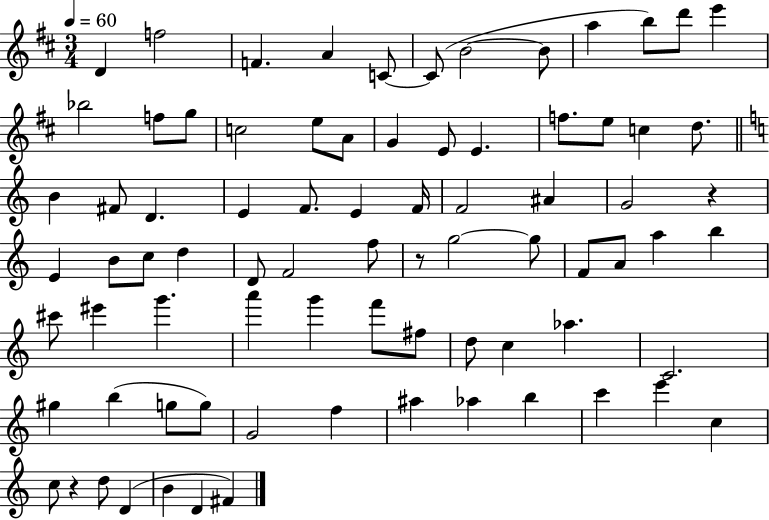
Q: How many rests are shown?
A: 3